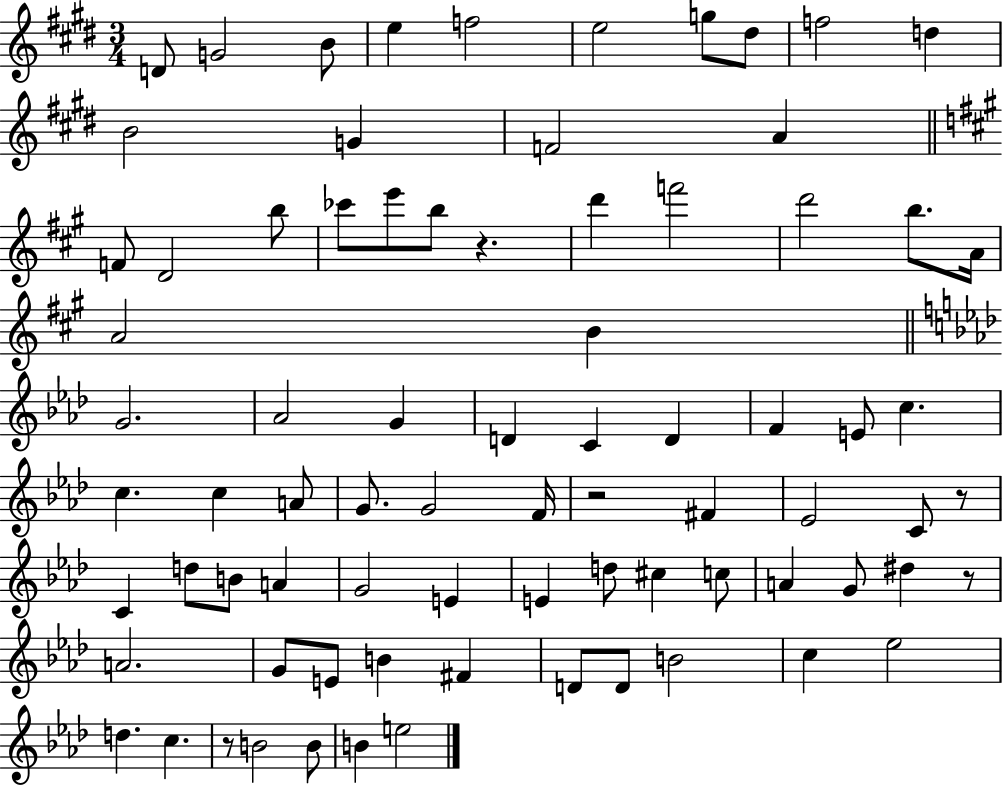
X:1
T:
M:3/4
L:1/8
K:E
=D =G4 B | e2 =f4 | e4 =g d | =f4 =d2 |
B4 =G2 | =F4 A2 ||
K:A
=F D4 b | _c' e' b z3 | d'2 =f'4 | d'4 b3/2 A/2 |
A4 B2 ||
K:Ab
G6 | A4 G2 | =D2 C2 =D2 | F2 =E c3 |
c3 c2 =A | G3/2 G4 F/2 | z4 ^F2 | E4 C z |
C2 =d =B =A2 | G4 =E2 | =E2 =d ^c2 =c | =A2 G ^d2 z |
=A6 | G =E =B2 ^F2 | =D =D =B4 | c2 e4 |
=d3 c3 | z =B4 =B | =B2 =e4 |]